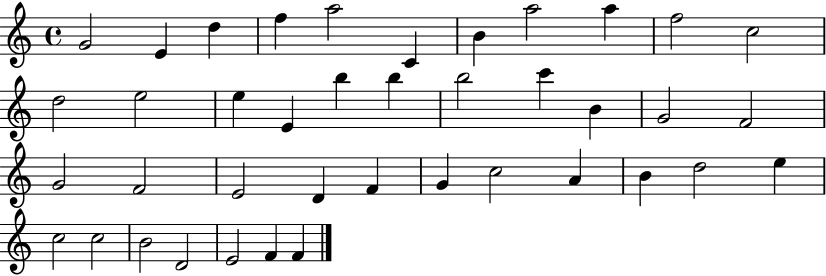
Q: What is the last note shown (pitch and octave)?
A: F4